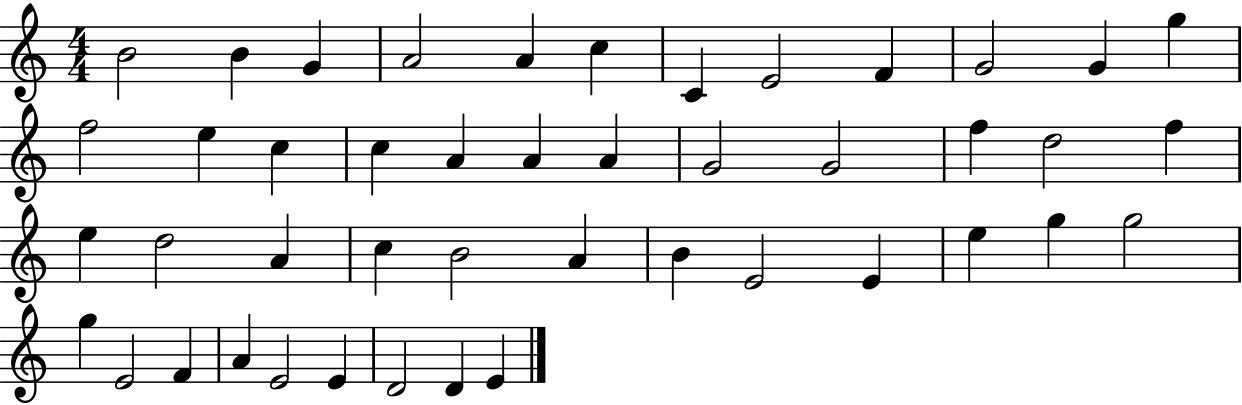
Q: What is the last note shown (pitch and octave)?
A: E4